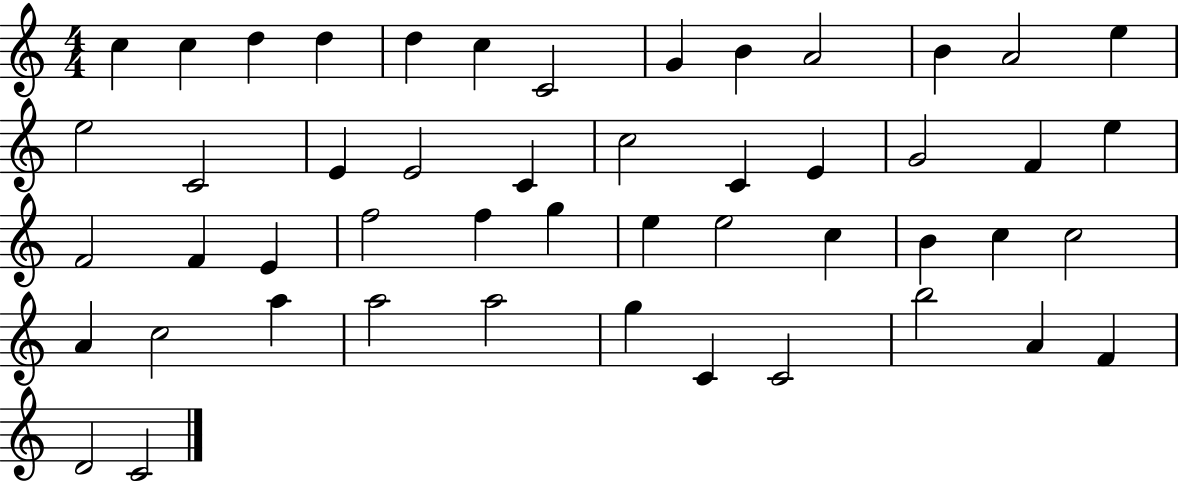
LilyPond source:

{
  \clef treble
  \numericTimeSignature
  \time 4/4
  \key c \major
  c''4 c''4 d''4 d''4 | d''4 c''4 c'2 | g'4 b'4 a'2 | b'4 a'2 e''4 | \break e''2 c'2 | e'4 e'2 c'4 | c''2 c'4 e'4 | g'2 f'4 e''4 | \break f'2 f'4 e'4 | f''2 f''4 g''4 | e''4 e''2 c''4 | b'4 c''4 c''2 | \break a'4 c''2 a''4 | a''2 a''2 | g''4 c'4 c'2 | b''2 a'4 f'4 | \break d'2 c'2 | \bar "|."
}